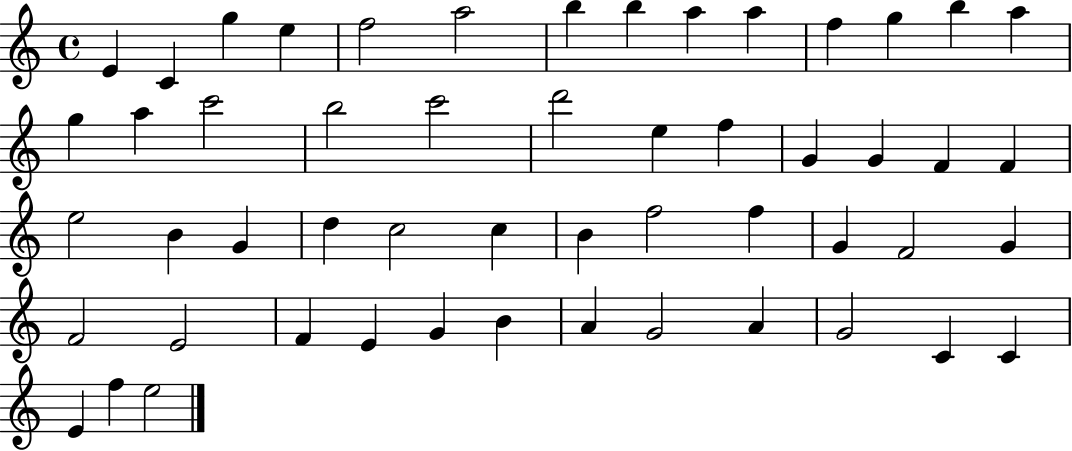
X:1
T:
M:C
L:1/8
K:C
E2 C2 g2 e2 | f4 a4 | b2 b2 a2 a2 | f2 g2 b2 a2 |
g2 a2 c'4 | b4 c'4 | d'4 e2 f2 | G2 G2 F2 F2 |
e4 B2 G2 | d2 c4 c2 | B2 f4 f2 | G2 F4 G2 |
F4 E4 | F2 E2 G2 B2 | A2 G4 A2 | G4 C2 C2 |
E2 f2 e4 |]